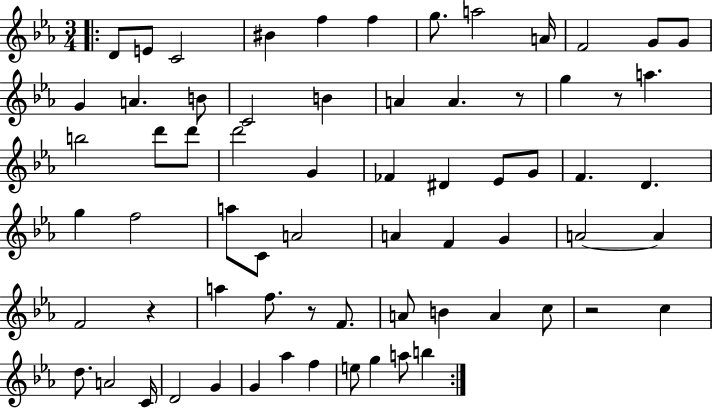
D4/e E4/e C4/h B#4/q F5/q F5/q G5/e. A5/h A4/s F4/h G4/e G4/e G4/q A4/q. B4/e C4/h B4/q A4/q A4/q. R/e G5/q R/e A5/q. B5/h D6/e D6/e D6/h G4/q Fb4/q D#4/q Eb4/e G4/e F4/q. D4/q. G5/q F5/h A5/e C4/e A4/h A4/q F4/q G4/q A4/h A4/q F4/h R/q A5/q F5/e. R/e F4/e. A4/e B4/q A4/q C5/e R/h C5/q D5/e. A4/h C4/s D4/h G4/q G4/q Ab5/q F5/q E5/e G5/q A5/e B5/q